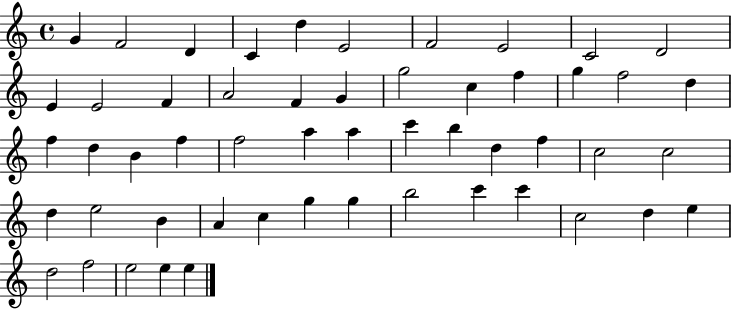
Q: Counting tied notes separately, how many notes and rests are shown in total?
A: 53